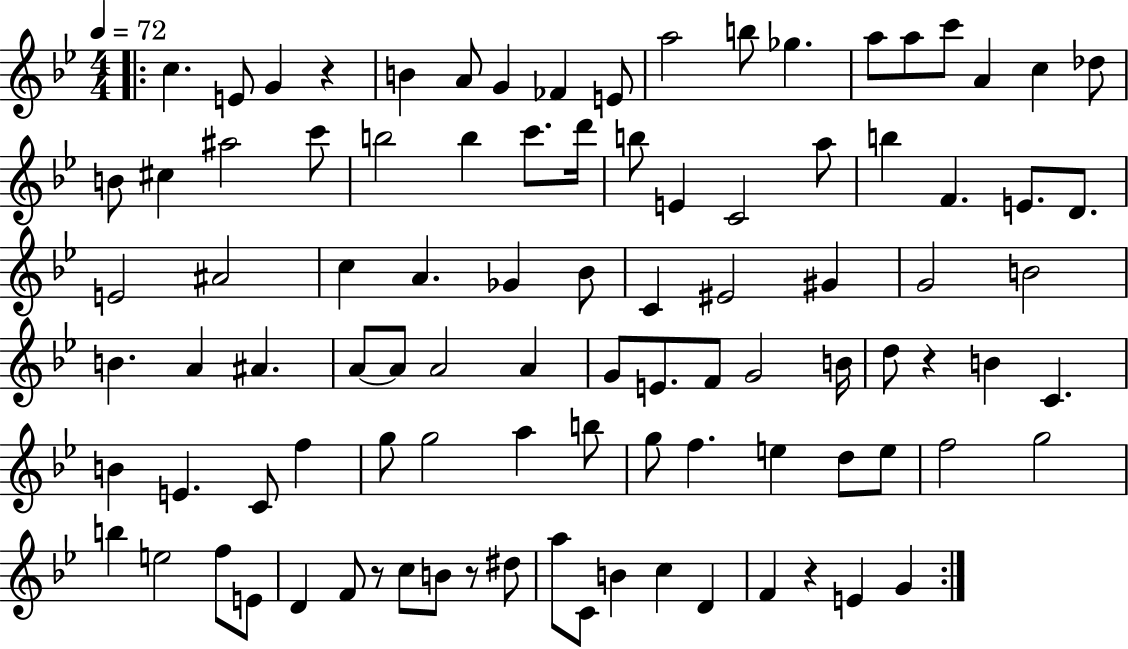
C5/q. E4/e G4/q R/q B4/q A4/e G4/q Fb4/q E4/e A5/h B5/e Gb5/q. A5/e A5/e C6/e A4/q C5/q Db5/e B4/e C#5/q A#5/h C6/e B5/h B5/q C6/e. D6/s B5/e E4/q C4/h A5/e B5/q F4/q. E4/e. D4/e. E4/h A#4/h C5/q A4/q. Gb4/q Bb4/e C4/q E#4/h G#4/q G4/h B4/h B4/q. A4/q A#4/q. A4/e A4/e A4/h A4/q G4/e E4/e. F4/e G4/h B4/s D5/e R/q B4/q C4/q. B4/q E4/q. C4/e F5/q G5/e G5/h A5/q B5/e G5/e F5/q. E5/q D5/e E5/e F5/h G5/h B5/q E5/h F5/e E4/e D4/q F4/e R/e C5/e B4/e R/e D#5/e A5/e C4/e B4/q C5/q D4/q F4/q R/q E4/q G4/q